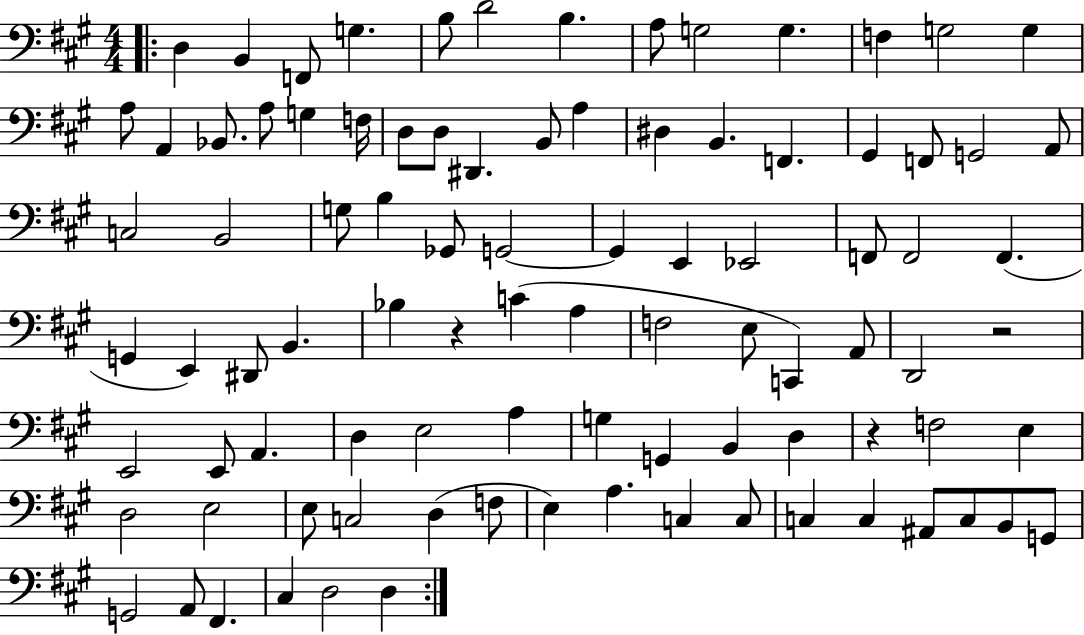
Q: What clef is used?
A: bass